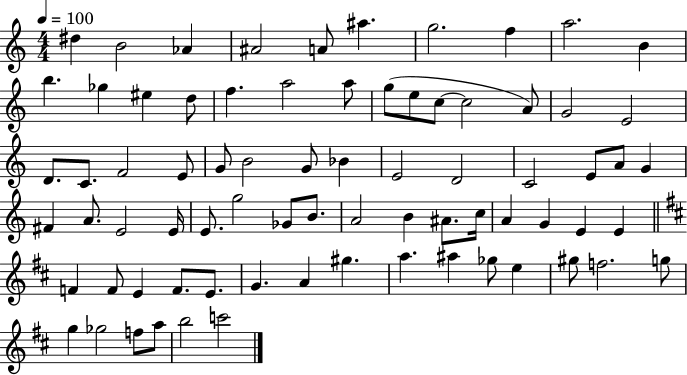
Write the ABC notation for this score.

X:1
T:
M:4/4
L:1/8
Q:1/4=100
K:C
^d2 B4 _A2 | ^A4 =A ^a3 | g6 f2 | a6 B2 |
b3 _g2 ^e2 d | f3 a4 a | (g e c- c4 A) | G4 E4 |
D3/2 C3/2 F4 E | G B4 G _B2 | E4 D4 | C4 E A G2 |
^F2 A3/2 E4 E/2 | E3/2 g4 _G B3/2 | A4 B2 ^A3/2 c/2 | A2 G2 E2 E2 ||
K:D
=F2 =F E2 =F3/2 E3/2 | G3 A2 ^g3 | a3 ^a2 _g e2 | ^g =f6 =g |
g2 _g4 =f a | b4 =c'4 |]